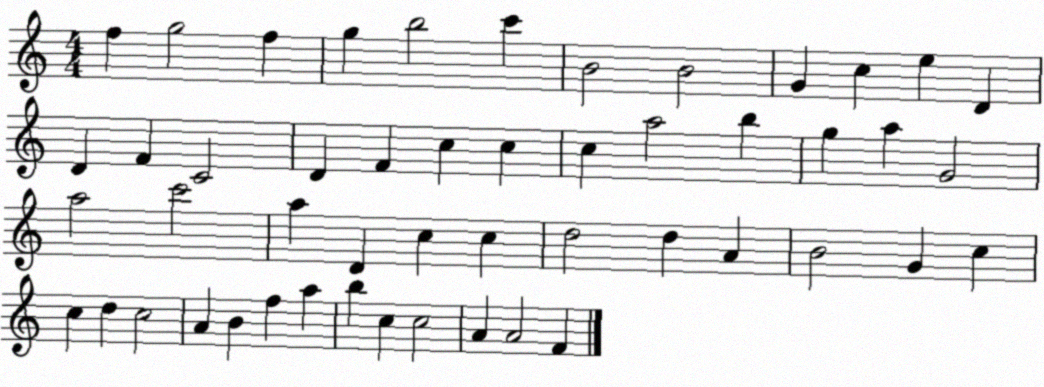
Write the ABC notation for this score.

X:1
T:
M:4/4
L:1/8
K:C
f2 g4 f2 | g2 b4 c'2 | B4 B4 | G2 c2 e2 D2 |
D2 F2 C4 | D2 F2 c2 c2 | c2 a4 b2 | g2 a2 G4 |
a4 c'4 | a2 D2 c2 c2 | d4 d2 A2 | B4 G2 c2 |
c2 d2 c4 | A2 B2 f2 a2 | b2 c2 c4 | A2 A4 F2 |]